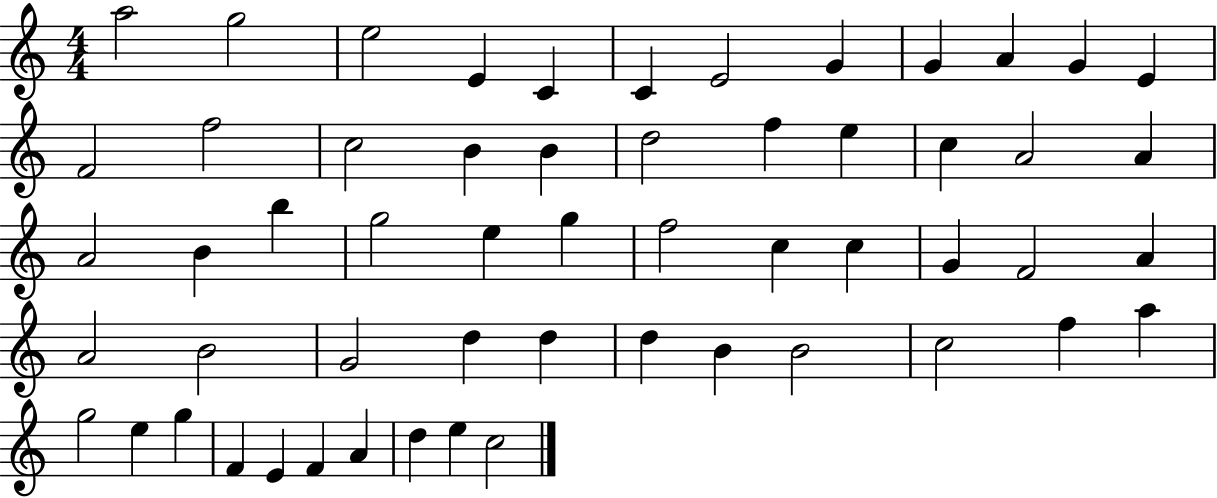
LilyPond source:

{
  \clef treble
  \numericTimeSignature
  \time 4/4
  \key c \major
  a''2 g''2 | e''2 e'4 c'4 | c'4 e'2 g'4 | g'4 a'4 g'4 e'4 | \break f'2 f''2 | c''2 b'4 b'4 | d''2 f''4 e''4 | c''4 a'2 a'4 | \break a'2 b'4 b''4 | g''2 e''4 g''4 | f''2 c''4 c''4 | g'4 f'2 a'4 | \break a'2 b'2 | g'2 d''4 d''4 | d''4 b'4 b'2 | c''2 f''4 a''4 | \break g''2 e''4 g''4 | f'4 e'4 f'4 a'4 | d''4 e''4 c''2 | \bar "|."
}